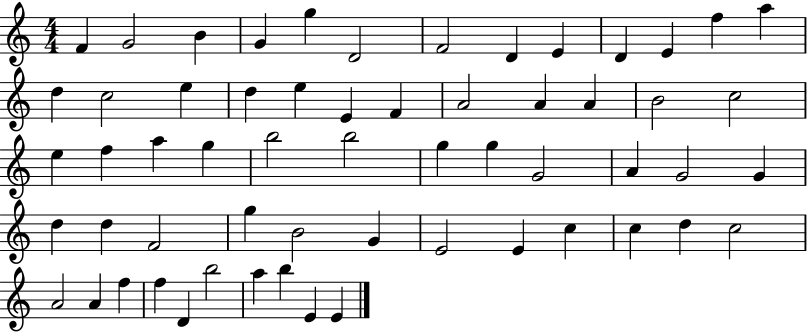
{
  \clef treble
  \numericTimeSignature
  \time 4/4
  \key c \major
  f'4 g'2 b'4 | g'4 g''4 d'2 | f'2 d'4 e'4 | d'4 e'4 f''4 a''4 | \break d''4 c''2 e''4 | d''4 e''4 e'4 f'4 | a'2 a'4 a'4 | b'2 c''2 | \break e''4 f''4 a''4 g''4 | b''2 b''2 | g''4 g''4 g'2 | a'4 g'2 g'4 | \break d''4 d''4 f'2 | g''4 b'2 g'4 | e'2 e'4 c''4 | c''4 d''4 c''2 | \break a'2 a'4 f''4 | f''4 d'4 b''2 | a''4 b''4 e'4 e'4 | \bar "|."
}